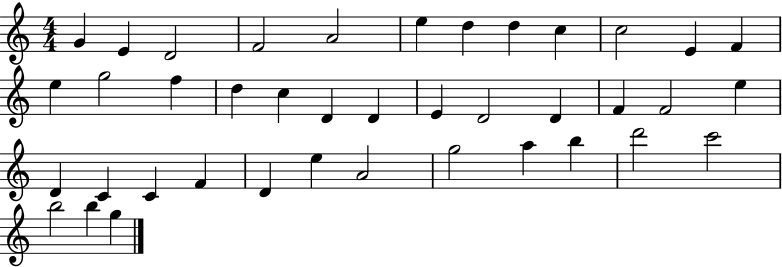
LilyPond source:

{
  \clef treble
  \numericTimeSignature
  \time 4/4
  \key c \major
  g'4 e'4 d'2 | f'2 a'2 | e''4 d''4 d''4 c''4 | c''2 e'4 f'4 | \break e''4 g''2 f''4 | d''4 c''4 d'4 d'4 | e'4 d'2 d'4 | f'4 f'2 e''4 | \break d'4 c'4 c'4 f'4 | d'4 e''4 a'2 | g''2 a''4 b''4 | d'''2 c'''2 | \break b''2 b''4 g''4 | \bar "|."
}